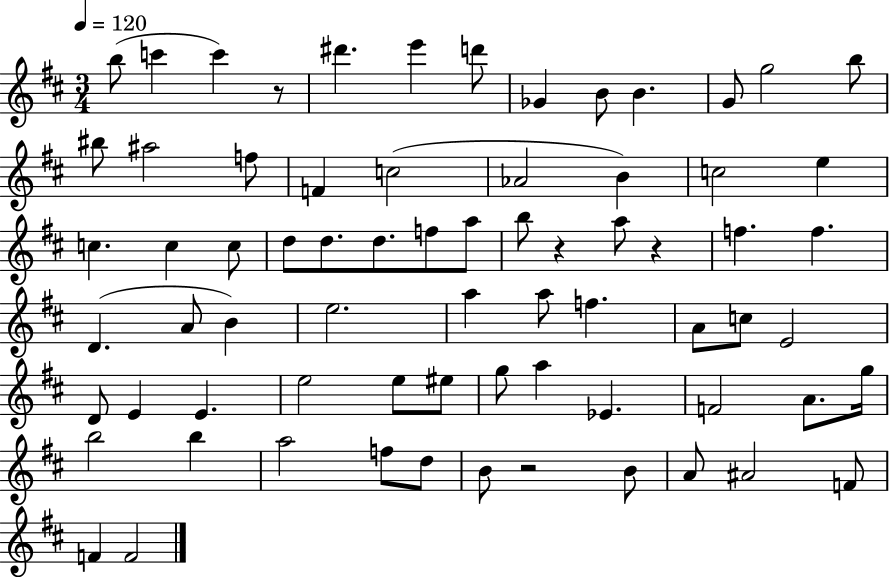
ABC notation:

X:1
T:
M:3/4
L:1/8
Q:1/4=120
K:D
(b =c'2 =c'2) z | ^d'3 e'2 =d' | _G2 B B3 | G g4 b |
^b ^a4 =f | =F2 (=c4 | _A4 B2) | =c4 e2 |
=c3 =c2 =c | d d3/2 d3/2 =f a | b z2 a z2 | =f3 =f3 |
(D3 A B2) | e6 | a2 a =f3 | A =c E4 |
D E2 E3 | e4 e ^e | g a2 _E3 | =F4 A3/2 g/2 |
b4 b2 | a4 =f d | B z4 B | A ^A4 =F |
=F2 =F4 |]